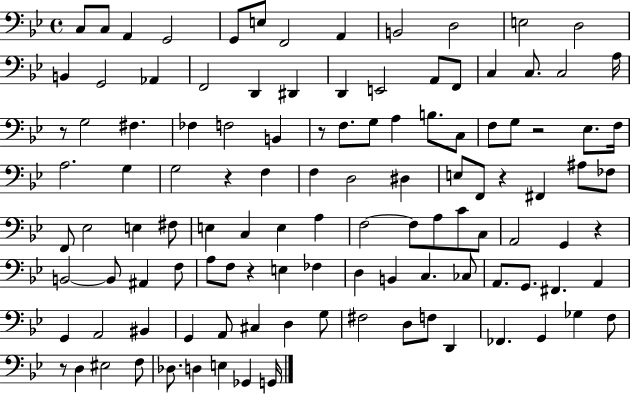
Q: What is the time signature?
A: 4/4